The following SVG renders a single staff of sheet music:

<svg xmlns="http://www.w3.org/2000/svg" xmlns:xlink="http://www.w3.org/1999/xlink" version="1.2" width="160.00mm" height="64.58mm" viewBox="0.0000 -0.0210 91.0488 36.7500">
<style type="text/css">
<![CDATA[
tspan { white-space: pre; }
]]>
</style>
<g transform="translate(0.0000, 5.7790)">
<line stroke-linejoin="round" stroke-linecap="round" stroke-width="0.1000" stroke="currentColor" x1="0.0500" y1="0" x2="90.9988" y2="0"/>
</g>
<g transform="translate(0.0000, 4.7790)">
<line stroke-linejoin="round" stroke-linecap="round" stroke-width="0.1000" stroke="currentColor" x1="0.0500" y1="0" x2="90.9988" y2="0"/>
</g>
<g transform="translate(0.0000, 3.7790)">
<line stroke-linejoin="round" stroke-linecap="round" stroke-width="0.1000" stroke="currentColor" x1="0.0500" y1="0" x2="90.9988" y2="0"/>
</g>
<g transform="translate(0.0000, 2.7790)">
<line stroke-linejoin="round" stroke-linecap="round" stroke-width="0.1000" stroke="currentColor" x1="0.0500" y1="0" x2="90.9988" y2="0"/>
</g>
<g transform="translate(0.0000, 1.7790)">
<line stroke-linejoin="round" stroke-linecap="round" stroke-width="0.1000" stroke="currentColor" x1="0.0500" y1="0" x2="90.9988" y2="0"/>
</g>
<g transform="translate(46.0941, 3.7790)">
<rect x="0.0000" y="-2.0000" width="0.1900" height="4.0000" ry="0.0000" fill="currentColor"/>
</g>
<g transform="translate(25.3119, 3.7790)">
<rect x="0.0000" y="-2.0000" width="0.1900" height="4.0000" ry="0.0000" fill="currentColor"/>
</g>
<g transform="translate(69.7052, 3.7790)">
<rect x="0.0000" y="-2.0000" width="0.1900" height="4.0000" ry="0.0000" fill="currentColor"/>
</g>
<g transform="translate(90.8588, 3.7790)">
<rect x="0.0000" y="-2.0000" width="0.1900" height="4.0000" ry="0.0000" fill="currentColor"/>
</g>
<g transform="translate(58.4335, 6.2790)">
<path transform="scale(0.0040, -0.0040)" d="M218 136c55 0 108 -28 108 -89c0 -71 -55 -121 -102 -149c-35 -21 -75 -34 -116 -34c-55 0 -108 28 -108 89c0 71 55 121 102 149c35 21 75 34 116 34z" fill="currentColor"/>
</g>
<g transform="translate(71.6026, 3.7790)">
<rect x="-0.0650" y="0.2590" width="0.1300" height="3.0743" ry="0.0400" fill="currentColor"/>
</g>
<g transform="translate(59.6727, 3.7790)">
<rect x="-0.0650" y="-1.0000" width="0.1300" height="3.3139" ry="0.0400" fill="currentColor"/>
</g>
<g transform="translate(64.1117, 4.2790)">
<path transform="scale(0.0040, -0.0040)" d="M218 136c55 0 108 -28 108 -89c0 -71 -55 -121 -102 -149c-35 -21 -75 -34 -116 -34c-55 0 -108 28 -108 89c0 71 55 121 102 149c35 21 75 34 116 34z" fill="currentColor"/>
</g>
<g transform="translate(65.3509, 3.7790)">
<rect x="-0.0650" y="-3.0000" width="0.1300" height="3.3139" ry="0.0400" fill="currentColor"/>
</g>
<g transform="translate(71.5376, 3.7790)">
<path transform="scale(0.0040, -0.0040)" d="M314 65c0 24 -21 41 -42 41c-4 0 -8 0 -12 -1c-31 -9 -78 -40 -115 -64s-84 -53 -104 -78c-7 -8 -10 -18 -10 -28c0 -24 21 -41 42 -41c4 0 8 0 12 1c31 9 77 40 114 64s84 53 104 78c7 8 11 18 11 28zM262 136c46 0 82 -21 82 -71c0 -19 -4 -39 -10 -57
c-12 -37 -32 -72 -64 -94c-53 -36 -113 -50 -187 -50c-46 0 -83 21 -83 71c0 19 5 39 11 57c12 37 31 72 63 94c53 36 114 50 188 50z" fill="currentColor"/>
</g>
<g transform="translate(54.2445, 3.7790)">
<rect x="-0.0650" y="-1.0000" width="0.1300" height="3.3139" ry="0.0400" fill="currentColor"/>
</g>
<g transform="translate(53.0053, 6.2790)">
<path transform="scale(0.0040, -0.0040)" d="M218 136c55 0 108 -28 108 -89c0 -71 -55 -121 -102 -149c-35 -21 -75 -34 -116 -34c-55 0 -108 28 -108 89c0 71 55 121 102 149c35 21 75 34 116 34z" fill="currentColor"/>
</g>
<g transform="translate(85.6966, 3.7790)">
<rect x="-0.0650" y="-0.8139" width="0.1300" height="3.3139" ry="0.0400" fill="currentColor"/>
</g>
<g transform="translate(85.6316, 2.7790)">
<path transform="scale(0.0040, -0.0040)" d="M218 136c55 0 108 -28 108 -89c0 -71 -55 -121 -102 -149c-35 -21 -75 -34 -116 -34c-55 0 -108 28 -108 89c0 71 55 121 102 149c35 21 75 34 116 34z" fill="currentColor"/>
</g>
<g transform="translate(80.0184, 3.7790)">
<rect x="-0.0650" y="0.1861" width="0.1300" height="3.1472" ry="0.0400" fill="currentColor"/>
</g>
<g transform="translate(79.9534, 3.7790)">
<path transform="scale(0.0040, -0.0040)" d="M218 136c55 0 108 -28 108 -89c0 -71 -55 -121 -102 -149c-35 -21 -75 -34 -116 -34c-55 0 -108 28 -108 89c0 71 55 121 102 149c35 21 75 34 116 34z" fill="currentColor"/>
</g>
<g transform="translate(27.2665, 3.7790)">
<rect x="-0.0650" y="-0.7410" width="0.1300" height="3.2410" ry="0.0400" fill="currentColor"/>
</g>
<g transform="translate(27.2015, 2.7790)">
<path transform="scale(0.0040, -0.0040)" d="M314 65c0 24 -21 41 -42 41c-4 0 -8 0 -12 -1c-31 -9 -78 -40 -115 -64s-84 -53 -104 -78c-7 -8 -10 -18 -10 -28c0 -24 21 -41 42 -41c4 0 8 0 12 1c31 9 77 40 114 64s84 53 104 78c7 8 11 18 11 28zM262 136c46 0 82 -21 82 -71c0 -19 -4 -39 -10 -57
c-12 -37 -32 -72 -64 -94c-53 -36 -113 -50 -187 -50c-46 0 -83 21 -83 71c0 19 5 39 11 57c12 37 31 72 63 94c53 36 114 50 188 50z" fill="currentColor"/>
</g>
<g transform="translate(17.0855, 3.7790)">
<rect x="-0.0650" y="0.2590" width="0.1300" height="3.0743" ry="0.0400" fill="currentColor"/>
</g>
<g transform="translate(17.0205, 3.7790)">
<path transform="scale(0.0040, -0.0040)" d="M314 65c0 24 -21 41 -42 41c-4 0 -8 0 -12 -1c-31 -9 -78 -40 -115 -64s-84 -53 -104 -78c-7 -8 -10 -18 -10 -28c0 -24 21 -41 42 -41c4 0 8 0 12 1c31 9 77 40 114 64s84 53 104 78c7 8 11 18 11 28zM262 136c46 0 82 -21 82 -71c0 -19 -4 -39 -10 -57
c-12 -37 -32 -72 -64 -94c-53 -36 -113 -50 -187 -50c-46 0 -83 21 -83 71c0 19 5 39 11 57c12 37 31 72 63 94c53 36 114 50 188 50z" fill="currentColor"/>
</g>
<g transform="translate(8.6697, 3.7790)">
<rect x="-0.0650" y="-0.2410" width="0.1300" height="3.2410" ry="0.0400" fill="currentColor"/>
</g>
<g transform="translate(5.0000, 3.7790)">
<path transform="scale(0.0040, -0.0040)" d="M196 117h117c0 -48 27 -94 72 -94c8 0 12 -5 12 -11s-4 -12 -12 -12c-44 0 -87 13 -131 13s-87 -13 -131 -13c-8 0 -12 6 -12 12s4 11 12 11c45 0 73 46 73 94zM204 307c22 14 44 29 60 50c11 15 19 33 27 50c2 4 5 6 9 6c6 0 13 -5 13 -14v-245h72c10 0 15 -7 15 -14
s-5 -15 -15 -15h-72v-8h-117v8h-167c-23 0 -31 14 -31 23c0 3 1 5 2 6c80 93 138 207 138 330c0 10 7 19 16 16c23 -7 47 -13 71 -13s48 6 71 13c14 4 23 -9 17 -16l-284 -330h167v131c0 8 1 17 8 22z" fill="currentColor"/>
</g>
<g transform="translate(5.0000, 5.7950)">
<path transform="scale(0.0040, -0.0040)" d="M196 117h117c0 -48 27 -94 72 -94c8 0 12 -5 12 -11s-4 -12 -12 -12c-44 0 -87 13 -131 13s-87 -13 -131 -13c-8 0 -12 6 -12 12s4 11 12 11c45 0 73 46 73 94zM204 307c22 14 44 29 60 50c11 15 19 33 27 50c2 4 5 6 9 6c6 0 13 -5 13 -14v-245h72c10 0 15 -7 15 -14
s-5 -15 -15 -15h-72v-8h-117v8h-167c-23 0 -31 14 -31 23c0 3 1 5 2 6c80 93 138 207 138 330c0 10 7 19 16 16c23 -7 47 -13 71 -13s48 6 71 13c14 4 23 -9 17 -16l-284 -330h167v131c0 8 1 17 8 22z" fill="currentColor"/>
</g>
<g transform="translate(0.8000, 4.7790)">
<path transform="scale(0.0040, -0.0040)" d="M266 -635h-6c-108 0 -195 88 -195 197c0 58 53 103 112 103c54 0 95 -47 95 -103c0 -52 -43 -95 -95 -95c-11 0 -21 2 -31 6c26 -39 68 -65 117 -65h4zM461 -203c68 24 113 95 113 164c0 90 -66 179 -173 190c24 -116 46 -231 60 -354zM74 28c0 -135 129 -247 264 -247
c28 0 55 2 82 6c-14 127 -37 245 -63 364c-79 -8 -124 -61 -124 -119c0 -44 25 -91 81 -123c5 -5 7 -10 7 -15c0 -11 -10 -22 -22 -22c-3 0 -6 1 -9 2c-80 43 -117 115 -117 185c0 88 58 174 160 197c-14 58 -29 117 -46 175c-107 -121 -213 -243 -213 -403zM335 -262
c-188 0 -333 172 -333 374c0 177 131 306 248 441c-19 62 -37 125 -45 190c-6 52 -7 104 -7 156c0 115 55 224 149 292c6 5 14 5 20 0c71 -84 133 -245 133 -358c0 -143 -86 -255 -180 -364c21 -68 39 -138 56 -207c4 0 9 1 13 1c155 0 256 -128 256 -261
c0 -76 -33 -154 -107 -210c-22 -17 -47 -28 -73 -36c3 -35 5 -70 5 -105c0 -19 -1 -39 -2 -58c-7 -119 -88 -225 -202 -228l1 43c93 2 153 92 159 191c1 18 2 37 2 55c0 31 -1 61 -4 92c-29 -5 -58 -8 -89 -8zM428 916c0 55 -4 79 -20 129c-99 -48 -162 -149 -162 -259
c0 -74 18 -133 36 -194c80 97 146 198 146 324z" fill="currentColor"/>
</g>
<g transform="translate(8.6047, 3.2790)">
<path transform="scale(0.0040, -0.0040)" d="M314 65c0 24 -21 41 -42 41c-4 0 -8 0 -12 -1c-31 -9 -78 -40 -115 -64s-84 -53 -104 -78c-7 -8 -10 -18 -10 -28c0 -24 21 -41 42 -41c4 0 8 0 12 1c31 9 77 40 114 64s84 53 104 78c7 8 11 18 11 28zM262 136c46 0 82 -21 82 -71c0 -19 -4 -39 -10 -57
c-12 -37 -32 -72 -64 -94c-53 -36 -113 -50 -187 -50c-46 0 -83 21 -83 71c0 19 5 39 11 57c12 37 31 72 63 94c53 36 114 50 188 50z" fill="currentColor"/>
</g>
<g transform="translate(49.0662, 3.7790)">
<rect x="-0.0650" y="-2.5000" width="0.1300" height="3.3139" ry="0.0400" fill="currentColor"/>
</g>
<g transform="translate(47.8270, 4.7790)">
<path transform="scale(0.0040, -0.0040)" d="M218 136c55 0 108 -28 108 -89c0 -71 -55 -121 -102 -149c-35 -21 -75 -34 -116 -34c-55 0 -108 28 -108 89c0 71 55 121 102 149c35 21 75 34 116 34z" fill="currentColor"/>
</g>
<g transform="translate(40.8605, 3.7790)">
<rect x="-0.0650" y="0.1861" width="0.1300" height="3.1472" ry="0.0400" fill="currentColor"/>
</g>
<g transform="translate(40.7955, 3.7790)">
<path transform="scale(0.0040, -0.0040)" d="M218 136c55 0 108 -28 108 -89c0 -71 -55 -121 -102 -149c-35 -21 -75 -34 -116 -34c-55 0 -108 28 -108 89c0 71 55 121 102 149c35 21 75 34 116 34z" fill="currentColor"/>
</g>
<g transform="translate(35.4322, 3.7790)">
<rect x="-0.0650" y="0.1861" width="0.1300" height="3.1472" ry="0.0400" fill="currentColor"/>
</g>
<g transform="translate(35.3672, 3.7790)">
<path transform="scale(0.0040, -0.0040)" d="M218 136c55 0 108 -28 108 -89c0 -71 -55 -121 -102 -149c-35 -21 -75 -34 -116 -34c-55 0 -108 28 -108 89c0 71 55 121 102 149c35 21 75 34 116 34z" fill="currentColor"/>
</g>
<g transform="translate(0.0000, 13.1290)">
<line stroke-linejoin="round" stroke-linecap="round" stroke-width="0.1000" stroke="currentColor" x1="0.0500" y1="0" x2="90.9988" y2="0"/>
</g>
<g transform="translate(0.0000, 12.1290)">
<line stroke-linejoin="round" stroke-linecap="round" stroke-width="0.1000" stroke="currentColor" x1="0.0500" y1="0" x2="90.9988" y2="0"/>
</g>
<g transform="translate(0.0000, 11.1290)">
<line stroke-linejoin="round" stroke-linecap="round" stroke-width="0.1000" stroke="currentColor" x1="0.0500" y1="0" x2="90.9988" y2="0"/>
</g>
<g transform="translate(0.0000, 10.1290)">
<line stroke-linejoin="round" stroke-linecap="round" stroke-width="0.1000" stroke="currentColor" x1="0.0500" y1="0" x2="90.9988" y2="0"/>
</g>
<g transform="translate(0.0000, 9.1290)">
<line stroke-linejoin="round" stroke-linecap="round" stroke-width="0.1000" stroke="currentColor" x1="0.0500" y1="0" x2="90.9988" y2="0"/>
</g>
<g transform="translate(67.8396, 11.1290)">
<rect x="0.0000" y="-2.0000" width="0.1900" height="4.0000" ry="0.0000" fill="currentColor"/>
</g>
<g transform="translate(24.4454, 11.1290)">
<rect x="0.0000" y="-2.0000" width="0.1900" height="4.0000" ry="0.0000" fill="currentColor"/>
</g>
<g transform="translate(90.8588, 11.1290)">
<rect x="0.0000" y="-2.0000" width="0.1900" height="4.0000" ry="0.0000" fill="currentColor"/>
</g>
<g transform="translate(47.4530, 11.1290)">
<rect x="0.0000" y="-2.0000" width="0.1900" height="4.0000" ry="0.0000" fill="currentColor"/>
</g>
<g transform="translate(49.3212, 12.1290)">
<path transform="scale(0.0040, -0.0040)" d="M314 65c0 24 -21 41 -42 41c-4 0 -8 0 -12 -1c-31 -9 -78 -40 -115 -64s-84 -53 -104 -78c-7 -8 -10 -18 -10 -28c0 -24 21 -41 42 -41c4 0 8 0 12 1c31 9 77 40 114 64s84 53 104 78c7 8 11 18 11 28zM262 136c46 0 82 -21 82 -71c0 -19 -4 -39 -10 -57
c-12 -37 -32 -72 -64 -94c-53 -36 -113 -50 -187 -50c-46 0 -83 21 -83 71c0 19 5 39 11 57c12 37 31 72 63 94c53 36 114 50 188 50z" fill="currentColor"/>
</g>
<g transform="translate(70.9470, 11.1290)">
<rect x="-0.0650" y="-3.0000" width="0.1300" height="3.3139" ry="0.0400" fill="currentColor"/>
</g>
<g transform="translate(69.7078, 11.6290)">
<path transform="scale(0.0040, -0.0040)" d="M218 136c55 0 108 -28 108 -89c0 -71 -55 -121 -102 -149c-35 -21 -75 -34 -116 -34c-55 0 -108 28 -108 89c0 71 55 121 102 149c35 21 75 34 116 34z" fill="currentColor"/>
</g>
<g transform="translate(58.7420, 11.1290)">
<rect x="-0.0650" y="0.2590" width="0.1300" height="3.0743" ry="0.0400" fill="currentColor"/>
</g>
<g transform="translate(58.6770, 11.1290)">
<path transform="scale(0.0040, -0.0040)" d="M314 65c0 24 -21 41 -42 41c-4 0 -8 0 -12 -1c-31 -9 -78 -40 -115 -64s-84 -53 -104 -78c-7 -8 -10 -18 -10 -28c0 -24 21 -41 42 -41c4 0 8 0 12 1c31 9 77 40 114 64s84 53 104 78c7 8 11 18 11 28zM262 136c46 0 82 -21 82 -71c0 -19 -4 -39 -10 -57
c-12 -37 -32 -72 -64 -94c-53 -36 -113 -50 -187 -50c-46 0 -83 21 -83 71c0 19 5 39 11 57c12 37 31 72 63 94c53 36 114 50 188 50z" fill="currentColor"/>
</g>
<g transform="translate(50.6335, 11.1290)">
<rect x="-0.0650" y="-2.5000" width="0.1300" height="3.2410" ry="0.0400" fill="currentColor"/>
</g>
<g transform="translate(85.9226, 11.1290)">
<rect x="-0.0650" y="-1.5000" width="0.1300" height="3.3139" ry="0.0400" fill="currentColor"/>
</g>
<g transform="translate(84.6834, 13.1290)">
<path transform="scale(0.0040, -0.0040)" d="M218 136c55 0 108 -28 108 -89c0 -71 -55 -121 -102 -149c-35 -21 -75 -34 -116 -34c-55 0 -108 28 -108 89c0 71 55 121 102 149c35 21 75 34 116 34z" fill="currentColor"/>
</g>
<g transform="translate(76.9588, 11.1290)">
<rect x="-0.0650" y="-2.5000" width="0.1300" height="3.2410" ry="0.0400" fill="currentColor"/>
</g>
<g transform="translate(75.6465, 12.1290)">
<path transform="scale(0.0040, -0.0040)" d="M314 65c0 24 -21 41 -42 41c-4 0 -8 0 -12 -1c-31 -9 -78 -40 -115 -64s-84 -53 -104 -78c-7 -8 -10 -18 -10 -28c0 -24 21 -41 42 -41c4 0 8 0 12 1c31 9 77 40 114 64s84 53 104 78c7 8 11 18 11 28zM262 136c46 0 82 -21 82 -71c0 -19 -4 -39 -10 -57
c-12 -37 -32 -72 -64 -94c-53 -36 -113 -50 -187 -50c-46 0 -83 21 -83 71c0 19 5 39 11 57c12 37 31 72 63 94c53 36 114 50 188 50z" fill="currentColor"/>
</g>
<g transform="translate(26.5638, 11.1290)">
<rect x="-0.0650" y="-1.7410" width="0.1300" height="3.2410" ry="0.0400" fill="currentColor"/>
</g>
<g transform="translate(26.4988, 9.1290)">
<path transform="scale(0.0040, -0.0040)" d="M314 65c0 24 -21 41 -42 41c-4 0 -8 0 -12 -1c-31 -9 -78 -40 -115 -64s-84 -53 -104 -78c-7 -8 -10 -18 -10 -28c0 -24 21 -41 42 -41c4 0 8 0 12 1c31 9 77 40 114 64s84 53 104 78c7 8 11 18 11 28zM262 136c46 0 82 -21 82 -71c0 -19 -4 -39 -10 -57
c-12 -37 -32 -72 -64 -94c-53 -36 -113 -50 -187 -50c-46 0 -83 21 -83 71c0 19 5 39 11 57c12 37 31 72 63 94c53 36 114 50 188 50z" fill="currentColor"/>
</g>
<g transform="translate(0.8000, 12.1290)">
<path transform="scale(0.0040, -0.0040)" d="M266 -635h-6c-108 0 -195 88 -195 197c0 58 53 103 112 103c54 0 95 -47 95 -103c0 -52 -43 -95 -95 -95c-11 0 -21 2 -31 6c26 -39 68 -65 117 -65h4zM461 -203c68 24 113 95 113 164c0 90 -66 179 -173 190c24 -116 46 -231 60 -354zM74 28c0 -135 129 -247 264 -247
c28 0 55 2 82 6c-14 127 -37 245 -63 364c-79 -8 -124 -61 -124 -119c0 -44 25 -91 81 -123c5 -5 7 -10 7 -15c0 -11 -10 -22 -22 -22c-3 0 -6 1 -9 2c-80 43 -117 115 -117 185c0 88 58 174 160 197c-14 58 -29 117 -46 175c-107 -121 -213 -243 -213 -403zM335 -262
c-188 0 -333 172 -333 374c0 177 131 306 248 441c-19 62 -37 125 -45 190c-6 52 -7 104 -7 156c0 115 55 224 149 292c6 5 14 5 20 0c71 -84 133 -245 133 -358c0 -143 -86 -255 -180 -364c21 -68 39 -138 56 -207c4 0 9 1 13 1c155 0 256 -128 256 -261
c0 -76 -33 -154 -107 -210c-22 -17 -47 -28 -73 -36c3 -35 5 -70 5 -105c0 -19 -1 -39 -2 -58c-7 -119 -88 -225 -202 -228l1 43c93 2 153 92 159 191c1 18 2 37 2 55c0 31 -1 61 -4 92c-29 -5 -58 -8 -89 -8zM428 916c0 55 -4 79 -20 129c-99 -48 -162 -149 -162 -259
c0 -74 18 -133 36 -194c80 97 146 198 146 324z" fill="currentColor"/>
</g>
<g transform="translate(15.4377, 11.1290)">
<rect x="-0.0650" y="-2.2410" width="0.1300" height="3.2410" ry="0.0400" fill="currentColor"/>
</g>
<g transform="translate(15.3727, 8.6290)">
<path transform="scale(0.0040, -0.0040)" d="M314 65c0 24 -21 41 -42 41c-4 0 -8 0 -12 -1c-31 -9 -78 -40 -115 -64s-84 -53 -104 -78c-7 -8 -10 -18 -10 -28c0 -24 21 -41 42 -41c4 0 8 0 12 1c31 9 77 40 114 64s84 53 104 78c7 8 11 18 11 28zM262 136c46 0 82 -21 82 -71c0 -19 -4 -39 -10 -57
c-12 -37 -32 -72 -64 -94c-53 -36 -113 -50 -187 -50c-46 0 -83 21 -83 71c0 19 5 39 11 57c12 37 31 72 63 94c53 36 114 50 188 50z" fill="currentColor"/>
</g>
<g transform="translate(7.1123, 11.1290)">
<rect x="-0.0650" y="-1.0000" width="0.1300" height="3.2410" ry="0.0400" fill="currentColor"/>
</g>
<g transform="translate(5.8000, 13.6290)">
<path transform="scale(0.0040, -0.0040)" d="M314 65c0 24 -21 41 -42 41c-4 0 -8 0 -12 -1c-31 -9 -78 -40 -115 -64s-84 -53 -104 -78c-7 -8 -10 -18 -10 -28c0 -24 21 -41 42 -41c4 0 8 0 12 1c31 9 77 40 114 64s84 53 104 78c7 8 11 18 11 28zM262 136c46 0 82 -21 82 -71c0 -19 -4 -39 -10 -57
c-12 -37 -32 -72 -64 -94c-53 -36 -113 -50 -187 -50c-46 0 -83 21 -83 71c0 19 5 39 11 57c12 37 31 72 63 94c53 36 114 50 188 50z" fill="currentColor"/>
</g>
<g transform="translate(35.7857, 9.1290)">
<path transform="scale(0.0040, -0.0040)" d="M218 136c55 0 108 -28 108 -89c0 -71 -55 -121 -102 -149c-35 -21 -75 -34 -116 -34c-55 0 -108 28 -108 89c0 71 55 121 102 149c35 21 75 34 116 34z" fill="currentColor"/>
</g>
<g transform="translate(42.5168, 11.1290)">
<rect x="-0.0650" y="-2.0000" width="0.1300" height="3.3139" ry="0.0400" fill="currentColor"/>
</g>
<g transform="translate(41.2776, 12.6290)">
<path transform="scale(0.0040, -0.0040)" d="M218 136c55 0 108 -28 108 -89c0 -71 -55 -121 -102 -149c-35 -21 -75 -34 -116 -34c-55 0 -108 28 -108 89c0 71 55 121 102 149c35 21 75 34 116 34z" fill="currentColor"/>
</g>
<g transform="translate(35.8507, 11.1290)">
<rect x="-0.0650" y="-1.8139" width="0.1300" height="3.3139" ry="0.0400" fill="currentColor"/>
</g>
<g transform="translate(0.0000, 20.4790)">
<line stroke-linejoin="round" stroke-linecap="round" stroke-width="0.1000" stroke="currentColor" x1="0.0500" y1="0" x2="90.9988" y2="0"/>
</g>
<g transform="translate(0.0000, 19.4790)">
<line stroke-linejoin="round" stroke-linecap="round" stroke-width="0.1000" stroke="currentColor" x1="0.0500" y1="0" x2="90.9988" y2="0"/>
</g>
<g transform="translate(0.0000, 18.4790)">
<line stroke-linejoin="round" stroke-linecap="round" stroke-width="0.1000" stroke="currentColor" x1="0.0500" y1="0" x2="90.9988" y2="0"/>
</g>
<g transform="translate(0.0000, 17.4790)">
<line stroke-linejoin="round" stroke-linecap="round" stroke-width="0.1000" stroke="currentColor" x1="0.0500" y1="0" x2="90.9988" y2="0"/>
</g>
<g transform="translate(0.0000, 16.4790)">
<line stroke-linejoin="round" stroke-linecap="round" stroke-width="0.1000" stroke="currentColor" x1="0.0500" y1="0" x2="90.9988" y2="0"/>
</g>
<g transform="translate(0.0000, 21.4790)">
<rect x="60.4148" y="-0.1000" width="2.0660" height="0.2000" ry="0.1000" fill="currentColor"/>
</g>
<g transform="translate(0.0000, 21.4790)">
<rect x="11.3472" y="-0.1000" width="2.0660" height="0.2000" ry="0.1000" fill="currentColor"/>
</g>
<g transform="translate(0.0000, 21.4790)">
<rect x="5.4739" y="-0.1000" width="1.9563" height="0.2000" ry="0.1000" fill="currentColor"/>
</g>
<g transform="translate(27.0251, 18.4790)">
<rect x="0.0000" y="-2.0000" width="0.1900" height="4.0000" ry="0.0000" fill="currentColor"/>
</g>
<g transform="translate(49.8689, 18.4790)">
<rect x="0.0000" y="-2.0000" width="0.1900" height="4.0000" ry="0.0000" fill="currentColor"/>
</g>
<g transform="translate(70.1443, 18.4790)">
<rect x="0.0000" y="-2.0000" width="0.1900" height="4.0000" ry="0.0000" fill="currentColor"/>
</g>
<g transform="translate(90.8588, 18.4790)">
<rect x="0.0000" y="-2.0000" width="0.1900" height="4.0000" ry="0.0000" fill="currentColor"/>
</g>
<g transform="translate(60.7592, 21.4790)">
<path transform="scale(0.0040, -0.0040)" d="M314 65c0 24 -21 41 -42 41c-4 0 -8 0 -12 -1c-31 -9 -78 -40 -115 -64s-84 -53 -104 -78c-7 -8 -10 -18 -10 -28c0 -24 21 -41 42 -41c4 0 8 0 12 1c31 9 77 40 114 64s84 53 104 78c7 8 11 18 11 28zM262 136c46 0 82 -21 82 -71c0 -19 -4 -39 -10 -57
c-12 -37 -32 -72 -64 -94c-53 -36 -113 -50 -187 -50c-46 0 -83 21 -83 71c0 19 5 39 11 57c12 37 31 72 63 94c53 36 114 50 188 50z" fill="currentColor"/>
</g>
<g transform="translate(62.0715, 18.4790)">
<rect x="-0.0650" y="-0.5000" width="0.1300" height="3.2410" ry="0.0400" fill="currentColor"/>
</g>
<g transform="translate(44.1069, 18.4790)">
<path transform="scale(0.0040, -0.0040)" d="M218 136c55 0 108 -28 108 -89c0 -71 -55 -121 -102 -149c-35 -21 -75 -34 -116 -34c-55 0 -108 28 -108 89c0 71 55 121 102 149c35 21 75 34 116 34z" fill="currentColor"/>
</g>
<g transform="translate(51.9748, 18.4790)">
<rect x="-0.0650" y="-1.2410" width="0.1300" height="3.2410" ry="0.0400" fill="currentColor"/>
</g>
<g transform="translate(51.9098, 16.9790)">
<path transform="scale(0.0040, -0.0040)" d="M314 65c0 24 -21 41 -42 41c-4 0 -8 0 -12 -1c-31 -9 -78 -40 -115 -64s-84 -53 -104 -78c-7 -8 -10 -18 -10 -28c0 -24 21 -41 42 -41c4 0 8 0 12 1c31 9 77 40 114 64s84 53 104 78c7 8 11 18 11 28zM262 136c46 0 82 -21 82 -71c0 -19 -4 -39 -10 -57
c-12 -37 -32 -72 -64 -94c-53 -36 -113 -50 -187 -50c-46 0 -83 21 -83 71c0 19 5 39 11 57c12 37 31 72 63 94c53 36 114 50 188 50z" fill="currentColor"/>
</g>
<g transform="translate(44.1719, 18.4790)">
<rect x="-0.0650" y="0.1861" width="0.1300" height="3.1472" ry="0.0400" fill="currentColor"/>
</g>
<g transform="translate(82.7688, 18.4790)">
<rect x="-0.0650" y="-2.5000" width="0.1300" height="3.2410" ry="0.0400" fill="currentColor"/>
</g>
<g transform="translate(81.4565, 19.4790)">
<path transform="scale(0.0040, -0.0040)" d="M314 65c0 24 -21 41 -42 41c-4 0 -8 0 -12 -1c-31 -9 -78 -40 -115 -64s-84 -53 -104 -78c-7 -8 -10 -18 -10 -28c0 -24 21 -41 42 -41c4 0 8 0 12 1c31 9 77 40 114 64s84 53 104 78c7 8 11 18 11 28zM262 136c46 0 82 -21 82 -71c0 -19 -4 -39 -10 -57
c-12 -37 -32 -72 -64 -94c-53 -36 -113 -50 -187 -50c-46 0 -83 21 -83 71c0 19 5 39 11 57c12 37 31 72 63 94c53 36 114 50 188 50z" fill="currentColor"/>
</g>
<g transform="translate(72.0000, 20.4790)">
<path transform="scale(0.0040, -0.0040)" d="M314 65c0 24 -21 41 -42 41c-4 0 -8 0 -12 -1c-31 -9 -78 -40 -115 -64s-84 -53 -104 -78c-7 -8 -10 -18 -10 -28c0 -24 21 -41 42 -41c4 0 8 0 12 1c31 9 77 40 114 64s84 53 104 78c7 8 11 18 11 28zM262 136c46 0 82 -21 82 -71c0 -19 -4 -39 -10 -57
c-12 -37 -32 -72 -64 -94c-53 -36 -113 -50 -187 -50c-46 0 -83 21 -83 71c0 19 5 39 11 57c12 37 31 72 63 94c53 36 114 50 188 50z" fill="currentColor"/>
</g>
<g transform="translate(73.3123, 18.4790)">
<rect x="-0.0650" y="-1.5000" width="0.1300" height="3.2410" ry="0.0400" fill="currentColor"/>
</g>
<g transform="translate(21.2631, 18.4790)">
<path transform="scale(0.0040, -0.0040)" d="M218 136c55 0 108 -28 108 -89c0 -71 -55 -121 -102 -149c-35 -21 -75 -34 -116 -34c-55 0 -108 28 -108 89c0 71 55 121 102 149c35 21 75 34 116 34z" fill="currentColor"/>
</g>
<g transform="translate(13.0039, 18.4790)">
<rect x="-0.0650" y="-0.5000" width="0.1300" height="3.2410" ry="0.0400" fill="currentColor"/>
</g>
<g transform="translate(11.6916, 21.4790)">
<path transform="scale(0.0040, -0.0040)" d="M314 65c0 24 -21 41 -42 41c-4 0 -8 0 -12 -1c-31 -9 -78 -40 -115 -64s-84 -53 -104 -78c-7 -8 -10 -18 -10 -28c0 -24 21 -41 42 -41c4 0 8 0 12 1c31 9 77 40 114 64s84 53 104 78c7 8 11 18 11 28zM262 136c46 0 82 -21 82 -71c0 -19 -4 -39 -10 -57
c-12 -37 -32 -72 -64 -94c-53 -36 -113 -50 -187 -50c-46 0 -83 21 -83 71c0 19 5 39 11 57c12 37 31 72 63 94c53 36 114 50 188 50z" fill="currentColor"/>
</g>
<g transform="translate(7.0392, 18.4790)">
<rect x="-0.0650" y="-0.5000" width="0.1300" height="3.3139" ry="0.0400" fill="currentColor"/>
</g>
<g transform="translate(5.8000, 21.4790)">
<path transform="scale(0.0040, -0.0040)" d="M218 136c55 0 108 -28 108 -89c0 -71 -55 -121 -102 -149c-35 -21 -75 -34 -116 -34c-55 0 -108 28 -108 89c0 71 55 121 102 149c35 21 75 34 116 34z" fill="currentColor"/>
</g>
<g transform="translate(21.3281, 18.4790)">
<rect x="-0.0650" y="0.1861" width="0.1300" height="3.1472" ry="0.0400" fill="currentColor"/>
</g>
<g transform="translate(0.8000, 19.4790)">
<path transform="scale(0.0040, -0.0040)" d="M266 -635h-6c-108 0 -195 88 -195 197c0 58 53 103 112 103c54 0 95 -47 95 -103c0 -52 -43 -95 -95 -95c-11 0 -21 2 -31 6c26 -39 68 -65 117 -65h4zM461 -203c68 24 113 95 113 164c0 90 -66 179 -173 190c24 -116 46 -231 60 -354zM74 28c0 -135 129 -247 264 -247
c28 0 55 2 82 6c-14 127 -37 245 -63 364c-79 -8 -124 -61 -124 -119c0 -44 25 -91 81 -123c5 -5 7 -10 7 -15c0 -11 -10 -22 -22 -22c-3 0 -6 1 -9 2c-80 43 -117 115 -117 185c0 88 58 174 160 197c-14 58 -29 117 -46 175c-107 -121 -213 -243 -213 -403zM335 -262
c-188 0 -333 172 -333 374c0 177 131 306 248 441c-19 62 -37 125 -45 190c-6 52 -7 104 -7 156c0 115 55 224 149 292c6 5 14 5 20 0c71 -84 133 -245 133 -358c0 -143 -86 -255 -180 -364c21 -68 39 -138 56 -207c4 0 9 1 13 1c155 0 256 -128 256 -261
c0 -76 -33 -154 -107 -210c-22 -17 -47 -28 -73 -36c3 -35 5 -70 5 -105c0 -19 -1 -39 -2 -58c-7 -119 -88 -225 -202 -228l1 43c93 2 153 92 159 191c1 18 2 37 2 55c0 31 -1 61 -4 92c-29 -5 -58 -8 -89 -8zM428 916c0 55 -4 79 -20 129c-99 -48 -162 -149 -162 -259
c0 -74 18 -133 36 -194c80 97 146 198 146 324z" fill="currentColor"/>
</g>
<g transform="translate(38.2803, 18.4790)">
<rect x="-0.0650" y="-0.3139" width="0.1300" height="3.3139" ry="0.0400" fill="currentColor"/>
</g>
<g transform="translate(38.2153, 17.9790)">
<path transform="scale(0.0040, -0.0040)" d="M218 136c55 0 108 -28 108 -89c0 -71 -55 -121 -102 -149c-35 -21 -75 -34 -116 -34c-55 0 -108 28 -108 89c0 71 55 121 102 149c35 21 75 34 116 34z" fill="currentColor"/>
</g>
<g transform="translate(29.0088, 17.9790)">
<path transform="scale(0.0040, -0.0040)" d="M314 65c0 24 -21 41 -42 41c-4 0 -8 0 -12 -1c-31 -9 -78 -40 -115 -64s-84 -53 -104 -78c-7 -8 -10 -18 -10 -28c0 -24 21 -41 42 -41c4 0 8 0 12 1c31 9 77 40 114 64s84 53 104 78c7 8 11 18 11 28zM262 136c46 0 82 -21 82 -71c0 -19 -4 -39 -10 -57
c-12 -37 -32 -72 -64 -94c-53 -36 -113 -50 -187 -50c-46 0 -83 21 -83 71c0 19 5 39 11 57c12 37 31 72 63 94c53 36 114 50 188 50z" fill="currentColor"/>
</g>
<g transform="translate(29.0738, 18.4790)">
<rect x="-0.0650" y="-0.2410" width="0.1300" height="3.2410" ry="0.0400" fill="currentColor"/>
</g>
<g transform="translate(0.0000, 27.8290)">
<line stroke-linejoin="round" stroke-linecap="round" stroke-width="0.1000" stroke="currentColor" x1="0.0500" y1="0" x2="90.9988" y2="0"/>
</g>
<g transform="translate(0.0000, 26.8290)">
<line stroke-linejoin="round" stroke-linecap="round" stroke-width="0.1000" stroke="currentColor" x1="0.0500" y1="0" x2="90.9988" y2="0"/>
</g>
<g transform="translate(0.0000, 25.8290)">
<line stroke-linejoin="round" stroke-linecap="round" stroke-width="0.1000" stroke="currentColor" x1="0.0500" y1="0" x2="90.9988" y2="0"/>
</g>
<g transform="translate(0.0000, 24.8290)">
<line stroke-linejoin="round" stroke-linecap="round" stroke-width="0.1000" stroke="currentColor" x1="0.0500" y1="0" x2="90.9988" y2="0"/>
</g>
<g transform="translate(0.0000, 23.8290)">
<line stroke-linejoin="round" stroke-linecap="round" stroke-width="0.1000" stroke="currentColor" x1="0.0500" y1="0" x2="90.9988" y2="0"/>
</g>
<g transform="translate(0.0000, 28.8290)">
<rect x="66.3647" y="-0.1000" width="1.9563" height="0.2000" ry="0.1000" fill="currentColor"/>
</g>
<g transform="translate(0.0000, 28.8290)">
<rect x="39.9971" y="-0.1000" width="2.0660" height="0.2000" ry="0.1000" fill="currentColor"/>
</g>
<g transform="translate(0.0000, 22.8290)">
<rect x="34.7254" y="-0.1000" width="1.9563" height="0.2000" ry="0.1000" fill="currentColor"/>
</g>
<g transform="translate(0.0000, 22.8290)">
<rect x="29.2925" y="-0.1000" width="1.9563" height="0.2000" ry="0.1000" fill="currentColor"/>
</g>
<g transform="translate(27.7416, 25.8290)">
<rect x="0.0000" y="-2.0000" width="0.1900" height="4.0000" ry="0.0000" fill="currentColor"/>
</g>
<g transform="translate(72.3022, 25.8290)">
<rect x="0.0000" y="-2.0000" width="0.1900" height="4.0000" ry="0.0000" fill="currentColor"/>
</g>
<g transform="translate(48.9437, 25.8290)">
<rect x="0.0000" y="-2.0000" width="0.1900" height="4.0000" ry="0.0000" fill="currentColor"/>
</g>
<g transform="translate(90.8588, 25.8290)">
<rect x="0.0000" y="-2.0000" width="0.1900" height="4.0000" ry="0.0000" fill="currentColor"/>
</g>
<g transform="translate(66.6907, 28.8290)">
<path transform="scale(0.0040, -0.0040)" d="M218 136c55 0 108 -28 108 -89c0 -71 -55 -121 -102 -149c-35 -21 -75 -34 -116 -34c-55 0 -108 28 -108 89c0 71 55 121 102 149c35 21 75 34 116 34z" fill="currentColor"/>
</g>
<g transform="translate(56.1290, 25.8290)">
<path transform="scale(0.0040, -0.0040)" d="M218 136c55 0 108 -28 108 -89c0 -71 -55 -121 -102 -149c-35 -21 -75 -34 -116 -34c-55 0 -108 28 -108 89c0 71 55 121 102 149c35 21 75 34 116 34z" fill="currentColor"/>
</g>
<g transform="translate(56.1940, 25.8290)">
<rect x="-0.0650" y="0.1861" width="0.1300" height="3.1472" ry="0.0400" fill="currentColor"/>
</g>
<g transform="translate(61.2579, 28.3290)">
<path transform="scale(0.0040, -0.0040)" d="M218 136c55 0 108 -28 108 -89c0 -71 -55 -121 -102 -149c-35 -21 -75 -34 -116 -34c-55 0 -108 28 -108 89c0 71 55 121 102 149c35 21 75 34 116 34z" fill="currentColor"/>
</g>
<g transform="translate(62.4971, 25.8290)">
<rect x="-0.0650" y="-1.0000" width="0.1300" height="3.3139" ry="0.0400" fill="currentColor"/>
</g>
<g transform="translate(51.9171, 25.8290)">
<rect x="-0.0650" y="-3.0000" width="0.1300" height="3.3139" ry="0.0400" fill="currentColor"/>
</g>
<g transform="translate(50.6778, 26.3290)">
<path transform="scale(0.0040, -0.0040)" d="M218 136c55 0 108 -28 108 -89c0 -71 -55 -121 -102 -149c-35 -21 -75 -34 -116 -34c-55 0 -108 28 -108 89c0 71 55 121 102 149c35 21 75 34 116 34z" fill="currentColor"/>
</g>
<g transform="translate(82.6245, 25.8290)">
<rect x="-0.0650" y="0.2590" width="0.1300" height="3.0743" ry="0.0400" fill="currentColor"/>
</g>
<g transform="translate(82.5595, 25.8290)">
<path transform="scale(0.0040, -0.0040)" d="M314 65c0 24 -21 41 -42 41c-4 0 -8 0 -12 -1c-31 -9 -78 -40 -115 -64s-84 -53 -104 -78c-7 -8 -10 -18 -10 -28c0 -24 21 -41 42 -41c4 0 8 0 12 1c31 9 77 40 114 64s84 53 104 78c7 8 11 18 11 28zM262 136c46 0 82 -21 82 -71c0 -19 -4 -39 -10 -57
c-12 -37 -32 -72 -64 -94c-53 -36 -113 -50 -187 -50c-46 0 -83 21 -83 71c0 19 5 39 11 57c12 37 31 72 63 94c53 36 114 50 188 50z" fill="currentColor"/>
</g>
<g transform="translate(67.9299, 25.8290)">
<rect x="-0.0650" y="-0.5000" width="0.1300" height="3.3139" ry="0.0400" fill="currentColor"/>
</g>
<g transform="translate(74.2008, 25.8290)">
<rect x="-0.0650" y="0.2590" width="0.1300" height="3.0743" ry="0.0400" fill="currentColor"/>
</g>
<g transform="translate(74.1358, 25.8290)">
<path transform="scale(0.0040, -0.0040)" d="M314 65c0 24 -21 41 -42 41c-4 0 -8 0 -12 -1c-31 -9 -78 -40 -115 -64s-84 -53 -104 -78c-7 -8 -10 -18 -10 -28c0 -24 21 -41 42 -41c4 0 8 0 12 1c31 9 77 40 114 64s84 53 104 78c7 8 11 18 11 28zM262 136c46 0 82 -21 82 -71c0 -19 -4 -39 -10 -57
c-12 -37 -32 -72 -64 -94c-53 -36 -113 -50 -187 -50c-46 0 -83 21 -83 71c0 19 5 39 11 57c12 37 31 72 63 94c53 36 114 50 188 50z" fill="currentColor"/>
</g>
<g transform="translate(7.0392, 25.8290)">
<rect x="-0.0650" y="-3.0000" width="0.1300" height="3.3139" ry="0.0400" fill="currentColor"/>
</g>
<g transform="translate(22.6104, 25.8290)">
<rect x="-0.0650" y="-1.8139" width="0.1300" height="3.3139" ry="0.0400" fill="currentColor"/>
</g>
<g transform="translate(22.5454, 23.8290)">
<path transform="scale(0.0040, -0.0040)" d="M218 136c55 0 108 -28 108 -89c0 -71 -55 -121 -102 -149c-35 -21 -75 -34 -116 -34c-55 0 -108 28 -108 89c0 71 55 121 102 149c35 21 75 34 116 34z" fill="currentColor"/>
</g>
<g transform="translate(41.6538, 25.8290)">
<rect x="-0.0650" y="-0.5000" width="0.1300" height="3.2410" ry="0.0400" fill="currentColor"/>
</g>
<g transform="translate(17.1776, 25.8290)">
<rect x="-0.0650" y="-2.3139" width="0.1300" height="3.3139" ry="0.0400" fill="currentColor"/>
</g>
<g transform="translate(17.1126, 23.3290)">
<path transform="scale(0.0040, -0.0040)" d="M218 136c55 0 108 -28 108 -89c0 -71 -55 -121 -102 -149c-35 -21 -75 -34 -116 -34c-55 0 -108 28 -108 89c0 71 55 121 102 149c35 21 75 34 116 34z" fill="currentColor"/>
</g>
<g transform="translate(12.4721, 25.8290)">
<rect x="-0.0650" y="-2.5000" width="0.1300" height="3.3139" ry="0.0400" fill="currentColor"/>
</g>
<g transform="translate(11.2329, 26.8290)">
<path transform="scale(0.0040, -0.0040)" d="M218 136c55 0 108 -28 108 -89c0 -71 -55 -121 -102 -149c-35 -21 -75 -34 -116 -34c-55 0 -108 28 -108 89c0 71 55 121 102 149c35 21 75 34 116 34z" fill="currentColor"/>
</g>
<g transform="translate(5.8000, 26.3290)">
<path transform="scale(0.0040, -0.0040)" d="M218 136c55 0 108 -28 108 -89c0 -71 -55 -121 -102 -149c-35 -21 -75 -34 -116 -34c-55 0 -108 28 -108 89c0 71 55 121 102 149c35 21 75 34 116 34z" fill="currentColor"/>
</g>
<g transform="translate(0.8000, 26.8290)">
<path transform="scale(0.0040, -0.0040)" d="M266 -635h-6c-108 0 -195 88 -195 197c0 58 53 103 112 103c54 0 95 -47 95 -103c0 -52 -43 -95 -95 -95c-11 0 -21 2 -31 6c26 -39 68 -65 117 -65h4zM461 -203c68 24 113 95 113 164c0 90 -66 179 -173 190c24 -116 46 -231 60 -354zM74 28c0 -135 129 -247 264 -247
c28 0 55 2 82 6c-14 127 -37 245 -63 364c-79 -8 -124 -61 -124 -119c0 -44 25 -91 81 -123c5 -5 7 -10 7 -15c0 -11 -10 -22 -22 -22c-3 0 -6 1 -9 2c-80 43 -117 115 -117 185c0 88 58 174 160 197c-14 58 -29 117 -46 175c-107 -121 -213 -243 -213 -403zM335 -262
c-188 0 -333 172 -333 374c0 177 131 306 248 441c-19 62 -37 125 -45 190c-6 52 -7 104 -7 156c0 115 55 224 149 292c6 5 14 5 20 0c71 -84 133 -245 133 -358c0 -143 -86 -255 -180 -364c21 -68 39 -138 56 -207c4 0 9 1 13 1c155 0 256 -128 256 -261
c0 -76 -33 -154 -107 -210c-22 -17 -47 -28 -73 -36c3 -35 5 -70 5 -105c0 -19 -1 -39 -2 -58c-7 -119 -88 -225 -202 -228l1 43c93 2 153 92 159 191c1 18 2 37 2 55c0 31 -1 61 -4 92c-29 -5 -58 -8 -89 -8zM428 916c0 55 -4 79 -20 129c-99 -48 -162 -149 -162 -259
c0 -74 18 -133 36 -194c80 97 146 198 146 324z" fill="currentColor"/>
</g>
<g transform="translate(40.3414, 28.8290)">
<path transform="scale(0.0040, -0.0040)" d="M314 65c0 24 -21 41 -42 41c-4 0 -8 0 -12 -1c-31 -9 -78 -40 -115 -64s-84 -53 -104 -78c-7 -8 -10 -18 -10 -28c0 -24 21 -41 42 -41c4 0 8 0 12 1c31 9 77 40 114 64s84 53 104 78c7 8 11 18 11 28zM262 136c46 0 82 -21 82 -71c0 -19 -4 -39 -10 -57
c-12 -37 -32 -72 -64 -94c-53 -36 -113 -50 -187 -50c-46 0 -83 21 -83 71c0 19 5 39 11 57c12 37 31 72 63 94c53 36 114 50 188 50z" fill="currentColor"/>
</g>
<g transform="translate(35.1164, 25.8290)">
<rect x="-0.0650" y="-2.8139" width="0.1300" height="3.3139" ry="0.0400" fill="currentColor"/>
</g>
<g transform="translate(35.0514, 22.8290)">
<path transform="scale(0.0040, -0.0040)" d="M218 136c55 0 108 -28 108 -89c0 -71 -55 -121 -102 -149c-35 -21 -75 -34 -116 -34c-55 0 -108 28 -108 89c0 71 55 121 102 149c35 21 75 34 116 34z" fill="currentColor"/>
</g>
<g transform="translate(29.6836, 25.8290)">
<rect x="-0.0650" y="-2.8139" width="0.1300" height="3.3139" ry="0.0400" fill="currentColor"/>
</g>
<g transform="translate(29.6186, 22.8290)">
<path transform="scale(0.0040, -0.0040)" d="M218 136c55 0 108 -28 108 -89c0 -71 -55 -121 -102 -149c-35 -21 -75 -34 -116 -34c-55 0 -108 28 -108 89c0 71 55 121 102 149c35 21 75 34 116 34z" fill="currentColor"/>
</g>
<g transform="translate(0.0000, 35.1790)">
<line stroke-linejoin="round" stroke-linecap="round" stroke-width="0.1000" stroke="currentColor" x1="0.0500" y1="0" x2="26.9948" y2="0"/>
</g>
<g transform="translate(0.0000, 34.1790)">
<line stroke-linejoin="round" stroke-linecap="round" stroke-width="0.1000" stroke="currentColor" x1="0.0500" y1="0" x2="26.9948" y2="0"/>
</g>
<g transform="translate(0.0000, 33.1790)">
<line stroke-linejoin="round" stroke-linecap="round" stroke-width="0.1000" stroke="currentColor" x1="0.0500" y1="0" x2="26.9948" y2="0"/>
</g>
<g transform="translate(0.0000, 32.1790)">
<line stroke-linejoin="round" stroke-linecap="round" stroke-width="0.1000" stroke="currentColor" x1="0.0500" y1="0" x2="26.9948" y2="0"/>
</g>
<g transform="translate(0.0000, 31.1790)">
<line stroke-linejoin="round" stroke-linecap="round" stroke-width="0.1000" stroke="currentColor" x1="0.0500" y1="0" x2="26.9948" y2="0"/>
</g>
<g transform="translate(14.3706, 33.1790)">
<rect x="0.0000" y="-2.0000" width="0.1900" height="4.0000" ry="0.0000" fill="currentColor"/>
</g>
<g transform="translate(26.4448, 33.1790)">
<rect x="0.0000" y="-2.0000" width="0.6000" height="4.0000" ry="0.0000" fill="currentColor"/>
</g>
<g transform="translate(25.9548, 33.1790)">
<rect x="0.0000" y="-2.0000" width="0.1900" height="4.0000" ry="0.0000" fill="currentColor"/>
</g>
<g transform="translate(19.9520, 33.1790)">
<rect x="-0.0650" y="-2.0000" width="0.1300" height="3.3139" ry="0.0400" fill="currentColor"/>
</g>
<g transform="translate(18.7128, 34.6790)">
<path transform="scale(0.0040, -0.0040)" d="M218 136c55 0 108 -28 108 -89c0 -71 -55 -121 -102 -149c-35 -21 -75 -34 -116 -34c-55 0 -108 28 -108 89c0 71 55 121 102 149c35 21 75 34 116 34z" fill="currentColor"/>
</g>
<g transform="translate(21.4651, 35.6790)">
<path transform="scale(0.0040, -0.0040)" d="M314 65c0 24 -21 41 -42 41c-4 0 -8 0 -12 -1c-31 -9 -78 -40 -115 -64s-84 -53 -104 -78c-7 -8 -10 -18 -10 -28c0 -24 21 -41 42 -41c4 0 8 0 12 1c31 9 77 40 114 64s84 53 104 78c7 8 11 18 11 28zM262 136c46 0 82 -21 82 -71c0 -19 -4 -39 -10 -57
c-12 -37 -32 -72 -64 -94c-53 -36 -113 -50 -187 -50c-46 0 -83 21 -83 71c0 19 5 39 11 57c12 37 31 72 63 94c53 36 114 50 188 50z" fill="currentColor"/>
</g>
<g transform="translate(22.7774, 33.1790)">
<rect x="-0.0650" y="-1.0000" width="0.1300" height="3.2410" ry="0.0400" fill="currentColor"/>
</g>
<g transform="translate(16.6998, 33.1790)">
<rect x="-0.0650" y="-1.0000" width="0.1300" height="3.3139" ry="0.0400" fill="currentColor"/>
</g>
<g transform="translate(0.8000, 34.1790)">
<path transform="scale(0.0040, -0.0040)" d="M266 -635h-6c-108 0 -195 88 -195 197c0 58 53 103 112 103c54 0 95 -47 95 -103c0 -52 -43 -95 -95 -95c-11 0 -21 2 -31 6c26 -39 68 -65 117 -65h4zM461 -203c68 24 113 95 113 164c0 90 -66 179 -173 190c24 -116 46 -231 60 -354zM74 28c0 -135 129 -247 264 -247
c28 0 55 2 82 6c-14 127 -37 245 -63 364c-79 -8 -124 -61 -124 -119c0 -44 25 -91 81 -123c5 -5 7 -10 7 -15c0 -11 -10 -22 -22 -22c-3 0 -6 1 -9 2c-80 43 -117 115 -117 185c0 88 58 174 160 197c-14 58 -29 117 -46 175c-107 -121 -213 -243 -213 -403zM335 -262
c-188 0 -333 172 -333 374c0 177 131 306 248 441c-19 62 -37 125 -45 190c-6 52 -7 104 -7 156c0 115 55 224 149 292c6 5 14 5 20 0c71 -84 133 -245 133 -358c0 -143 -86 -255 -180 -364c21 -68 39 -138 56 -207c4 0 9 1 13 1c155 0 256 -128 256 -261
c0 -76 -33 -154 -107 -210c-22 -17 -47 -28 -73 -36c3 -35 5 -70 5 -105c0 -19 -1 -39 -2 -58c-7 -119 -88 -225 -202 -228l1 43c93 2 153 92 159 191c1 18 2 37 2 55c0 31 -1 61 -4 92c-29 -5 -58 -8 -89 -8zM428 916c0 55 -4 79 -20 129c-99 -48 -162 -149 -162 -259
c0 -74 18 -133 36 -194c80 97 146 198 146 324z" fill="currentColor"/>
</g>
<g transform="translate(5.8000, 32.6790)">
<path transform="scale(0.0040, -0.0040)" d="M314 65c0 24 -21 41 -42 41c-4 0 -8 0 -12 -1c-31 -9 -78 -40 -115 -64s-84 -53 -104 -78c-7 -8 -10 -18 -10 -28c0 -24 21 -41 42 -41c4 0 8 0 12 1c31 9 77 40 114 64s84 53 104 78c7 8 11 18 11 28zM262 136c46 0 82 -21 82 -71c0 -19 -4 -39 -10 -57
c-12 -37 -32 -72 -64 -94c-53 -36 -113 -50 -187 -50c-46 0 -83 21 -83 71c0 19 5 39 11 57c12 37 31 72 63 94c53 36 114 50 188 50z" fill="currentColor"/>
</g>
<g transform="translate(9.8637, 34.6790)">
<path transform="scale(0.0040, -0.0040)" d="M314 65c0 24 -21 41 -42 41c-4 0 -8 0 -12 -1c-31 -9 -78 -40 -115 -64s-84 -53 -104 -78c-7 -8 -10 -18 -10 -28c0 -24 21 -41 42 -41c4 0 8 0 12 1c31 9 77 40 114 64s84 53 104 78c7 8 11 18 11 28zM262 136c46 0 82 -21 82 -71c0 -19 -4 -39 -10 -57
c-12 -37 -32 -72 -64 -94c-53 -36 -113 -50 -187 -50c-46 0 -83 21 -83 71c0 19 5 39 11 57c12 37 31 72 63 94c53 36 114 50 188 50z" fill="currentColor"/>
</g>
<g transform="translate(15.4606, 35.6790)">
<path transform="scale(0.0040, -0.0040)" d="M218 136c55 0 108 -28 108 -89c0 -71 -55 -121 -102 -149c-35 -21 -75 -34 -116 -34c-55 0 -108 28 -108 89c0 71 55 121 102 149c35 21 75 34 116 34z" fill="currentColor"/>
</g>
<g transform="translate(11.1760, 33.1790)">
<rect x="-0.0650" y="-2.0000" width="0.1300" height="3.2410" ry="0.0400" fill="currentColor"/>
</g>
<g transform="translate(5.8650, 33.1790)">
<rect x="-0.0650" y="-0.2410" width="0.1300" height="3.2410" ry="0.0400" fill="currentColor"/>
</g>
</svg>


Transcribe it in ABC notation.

X:1
T:
M:4/4
L:1/8
K:C
c4 B4 | d4 B2 B2 | G2 D2 D2 A2 | B4 B2 d2 |
D4 g4 | f4 f2 F2 | G4 B4 | A2 G4 E2 |
C2 C4 B2 | c4 c2 B2 | e4 C4 | E4 G4 |
A2 G2 g2 f2 | a2 a2 C4 | A2 B2 D2 C2 | B4 B4 |
c4 F4 | D2 F2 D4 |]